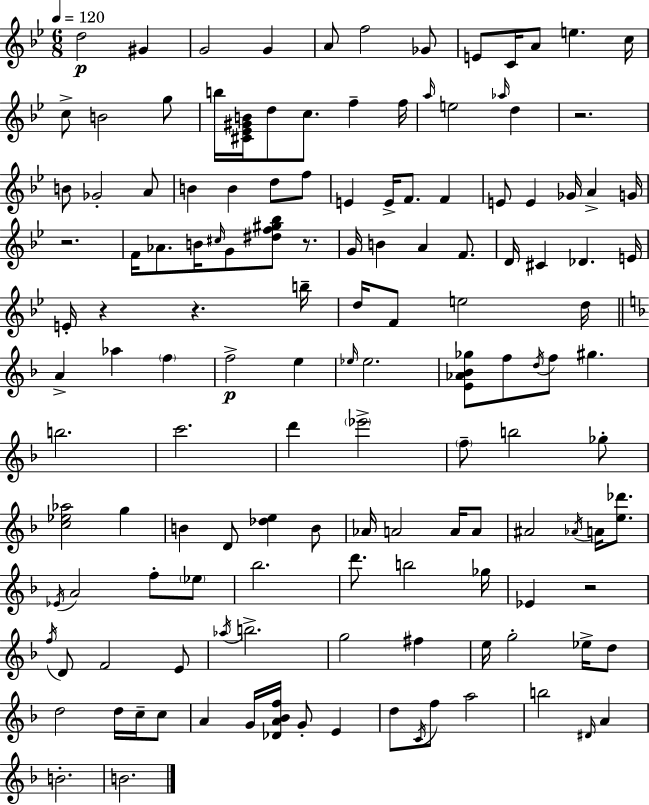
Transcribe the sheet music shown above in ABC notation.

X:1
T:
M:6/8
L:1/8
Q:1/4=120
K:Gm
!p!d4 ^G2 | G4 G2 | A f4 _G | =E C/2 A =e3 c/2 |
!accent!c =B4 g | =b/2 [^CE^G=B]/2 d =c3/2 !tenuto!f2 f/2 | {a/2} =e4 {_a/2} d2 | z6 |
=B ._G4 A | =B2 =B2 d f | =E2 !accent!=E/2 F3/2 F2 | =E =E2 _G/2 !accent!A2 =G/2 |
z6 | F/2 _A3/2 =B/2 {^c/2} G [^df^g_b] z3/2 | G/2 =B2 A2 F3/2 | D/2 ^C2 _D3 =E/2 |
.=E/2 z2 z3 !tenuto!=b/2 | d/2 F =e4 d/2 ||
K:Dm
!accent!A2 _a2 f2 | !p!!accent!f4 e2 | {_e/2} _e6 | [E_AB_g] f {/d/2} f ^g3 |
=b6 | c'6 | d'2 !accent!_e'4 | !tenuto!f =b4 ._g |
[c_e_a]4 g2 | =B2 D [_de]2 =B | _A/2 =A4 =A/2 =A | ^A4 {/_A/2} =A/2 [e_d']3/2 |
{/_E/2} A4 .f _e | b6 | d'3/2 =b4 _g/2 | _E2 z4 |
{/f/2} D F4 E | {/_a/2} !accent!=b6 | g4 ^f2 | e/2 .g4 !accent!_e/2 d |
d4 d/2 !tenuto!c/2 c | A2 G/2 [_DABf]/2 .G E2 | d {/C/2} f a4 | =b4 {^D/2} A2 |
.=B6 | =B6 |]